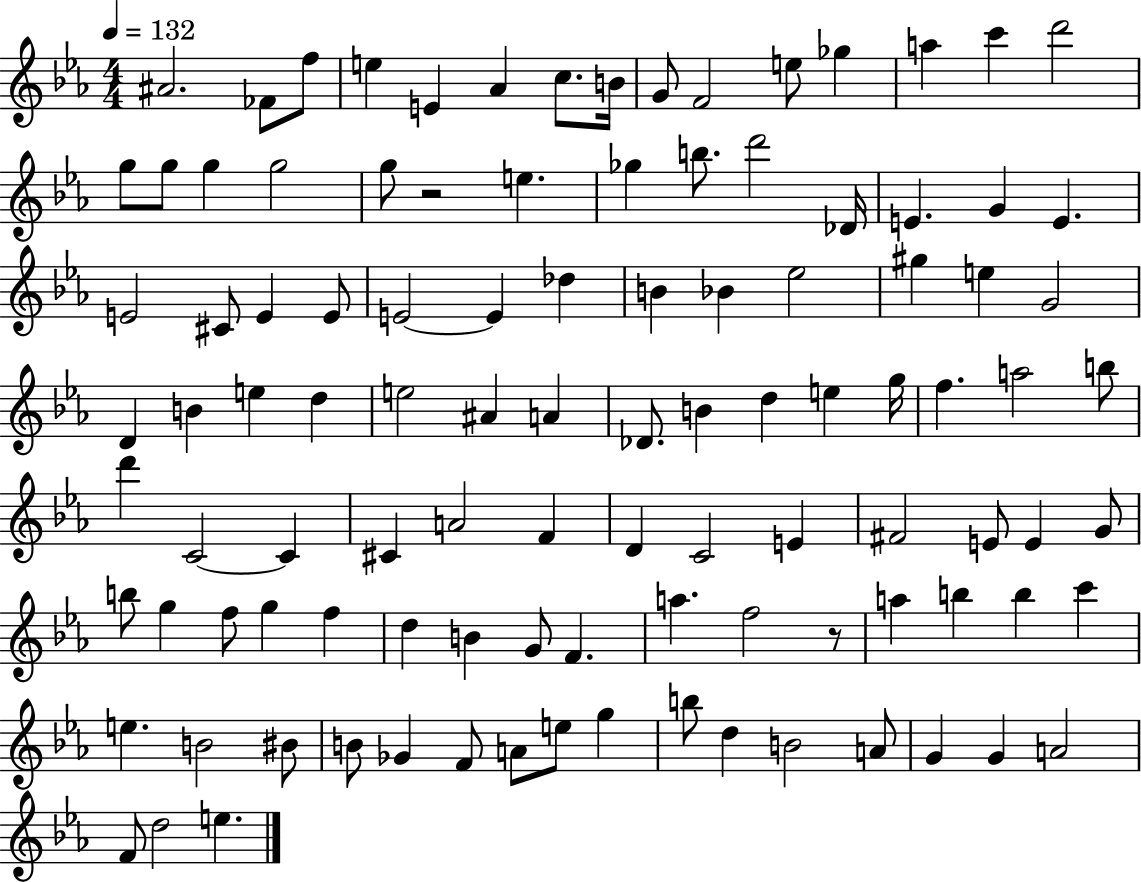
{
  \clef treble
  \numericTimeSignature
  \time 4/4
  \key ees \major
  \tempo 4 = 132
  ais'2. fes'8 f''8 | e''4 e'4 aes'4 c''8. b'16 | g'8 f'2 e''8 ges''4 | a''4 c'''4 d'''2 | \break g''8 g''8 g''4 g''2 | g''8 r2 e''4. | ges''4 b''8. d'''2 des'16 | e'4. g'4 e'4. | \break e'2 cis'8 e'4 e'8 | e'2~ e'4 des''4 | b'4 bes'4 ees''2 | gis''4 e''4 g'2 | \break d'4 b'4 e''4 d''4 | e''2 ais'4 a'4 | des'8. b'4 d''4 e''4 g''16 | f''4. a''2 b''8 | \break d'''4 c'2~ c'4 | cis'4 a'2 f'4 | d'4 c'2 e'4 | fis'2 e'8 e'4 g'8 | \break b''8 g''4 f''8 g''4 f''4 | d''4 b'4 g'8 f'4. | a''4. f''2 r8 | a''4 b''4 b''4 c'''4 | \break e''4. b'2 bis'8 | b'8 ges'4 f'8 a'8 e''8 g''4 | b''8 d''4 b'2 a'8 | g'4 g'4 a'2 | \break f'8 d''2 e''4. | \bar "|."
}